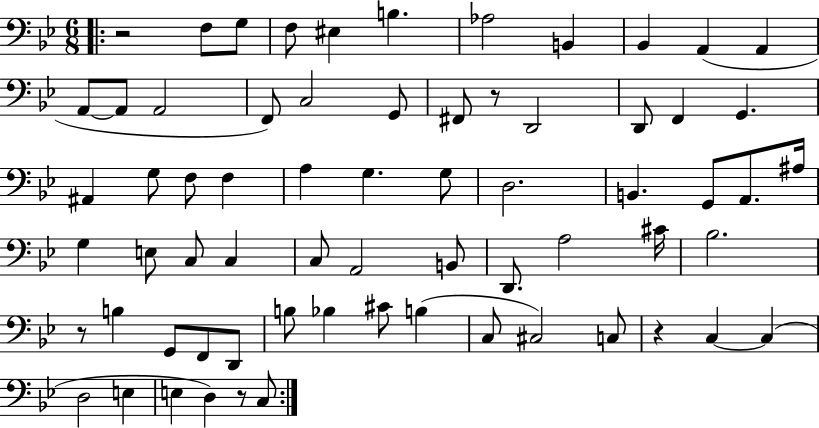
{
  \clef bass
  \numericTimeSignature
  \time 6/8
  \key bes \major
  \repeat volta 2 { \bar ".|:" r2 f8 g8 | f8 eis4 b4. | aes2 b,4 | bes,4 a,4( a,4 | \break a,8~ a,8 a,2 | f,8) c2 g,8 | fis,8 r8 d,2 | d,8 f,4 g,4. | \break ais,4 g8 f8 f4 | a4 g4. g8 | d2. | b,4. g,8 a,8. ais16 | \break g4 e8 c8 c4 | c8 a,2 b,8 | d,8. a2 cis'16 | bes2. | \break r8 b4 g,8 f,8 d,8 | b8 bes4 cis'8 b4( | c8 cis2) c8 | r4 c4~ c4( | \break d2 e4 | e4 d4) r8 c8 | }
}